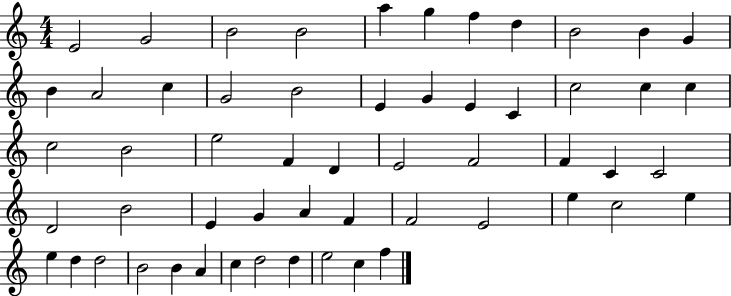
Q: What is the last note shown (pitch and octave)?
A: F5